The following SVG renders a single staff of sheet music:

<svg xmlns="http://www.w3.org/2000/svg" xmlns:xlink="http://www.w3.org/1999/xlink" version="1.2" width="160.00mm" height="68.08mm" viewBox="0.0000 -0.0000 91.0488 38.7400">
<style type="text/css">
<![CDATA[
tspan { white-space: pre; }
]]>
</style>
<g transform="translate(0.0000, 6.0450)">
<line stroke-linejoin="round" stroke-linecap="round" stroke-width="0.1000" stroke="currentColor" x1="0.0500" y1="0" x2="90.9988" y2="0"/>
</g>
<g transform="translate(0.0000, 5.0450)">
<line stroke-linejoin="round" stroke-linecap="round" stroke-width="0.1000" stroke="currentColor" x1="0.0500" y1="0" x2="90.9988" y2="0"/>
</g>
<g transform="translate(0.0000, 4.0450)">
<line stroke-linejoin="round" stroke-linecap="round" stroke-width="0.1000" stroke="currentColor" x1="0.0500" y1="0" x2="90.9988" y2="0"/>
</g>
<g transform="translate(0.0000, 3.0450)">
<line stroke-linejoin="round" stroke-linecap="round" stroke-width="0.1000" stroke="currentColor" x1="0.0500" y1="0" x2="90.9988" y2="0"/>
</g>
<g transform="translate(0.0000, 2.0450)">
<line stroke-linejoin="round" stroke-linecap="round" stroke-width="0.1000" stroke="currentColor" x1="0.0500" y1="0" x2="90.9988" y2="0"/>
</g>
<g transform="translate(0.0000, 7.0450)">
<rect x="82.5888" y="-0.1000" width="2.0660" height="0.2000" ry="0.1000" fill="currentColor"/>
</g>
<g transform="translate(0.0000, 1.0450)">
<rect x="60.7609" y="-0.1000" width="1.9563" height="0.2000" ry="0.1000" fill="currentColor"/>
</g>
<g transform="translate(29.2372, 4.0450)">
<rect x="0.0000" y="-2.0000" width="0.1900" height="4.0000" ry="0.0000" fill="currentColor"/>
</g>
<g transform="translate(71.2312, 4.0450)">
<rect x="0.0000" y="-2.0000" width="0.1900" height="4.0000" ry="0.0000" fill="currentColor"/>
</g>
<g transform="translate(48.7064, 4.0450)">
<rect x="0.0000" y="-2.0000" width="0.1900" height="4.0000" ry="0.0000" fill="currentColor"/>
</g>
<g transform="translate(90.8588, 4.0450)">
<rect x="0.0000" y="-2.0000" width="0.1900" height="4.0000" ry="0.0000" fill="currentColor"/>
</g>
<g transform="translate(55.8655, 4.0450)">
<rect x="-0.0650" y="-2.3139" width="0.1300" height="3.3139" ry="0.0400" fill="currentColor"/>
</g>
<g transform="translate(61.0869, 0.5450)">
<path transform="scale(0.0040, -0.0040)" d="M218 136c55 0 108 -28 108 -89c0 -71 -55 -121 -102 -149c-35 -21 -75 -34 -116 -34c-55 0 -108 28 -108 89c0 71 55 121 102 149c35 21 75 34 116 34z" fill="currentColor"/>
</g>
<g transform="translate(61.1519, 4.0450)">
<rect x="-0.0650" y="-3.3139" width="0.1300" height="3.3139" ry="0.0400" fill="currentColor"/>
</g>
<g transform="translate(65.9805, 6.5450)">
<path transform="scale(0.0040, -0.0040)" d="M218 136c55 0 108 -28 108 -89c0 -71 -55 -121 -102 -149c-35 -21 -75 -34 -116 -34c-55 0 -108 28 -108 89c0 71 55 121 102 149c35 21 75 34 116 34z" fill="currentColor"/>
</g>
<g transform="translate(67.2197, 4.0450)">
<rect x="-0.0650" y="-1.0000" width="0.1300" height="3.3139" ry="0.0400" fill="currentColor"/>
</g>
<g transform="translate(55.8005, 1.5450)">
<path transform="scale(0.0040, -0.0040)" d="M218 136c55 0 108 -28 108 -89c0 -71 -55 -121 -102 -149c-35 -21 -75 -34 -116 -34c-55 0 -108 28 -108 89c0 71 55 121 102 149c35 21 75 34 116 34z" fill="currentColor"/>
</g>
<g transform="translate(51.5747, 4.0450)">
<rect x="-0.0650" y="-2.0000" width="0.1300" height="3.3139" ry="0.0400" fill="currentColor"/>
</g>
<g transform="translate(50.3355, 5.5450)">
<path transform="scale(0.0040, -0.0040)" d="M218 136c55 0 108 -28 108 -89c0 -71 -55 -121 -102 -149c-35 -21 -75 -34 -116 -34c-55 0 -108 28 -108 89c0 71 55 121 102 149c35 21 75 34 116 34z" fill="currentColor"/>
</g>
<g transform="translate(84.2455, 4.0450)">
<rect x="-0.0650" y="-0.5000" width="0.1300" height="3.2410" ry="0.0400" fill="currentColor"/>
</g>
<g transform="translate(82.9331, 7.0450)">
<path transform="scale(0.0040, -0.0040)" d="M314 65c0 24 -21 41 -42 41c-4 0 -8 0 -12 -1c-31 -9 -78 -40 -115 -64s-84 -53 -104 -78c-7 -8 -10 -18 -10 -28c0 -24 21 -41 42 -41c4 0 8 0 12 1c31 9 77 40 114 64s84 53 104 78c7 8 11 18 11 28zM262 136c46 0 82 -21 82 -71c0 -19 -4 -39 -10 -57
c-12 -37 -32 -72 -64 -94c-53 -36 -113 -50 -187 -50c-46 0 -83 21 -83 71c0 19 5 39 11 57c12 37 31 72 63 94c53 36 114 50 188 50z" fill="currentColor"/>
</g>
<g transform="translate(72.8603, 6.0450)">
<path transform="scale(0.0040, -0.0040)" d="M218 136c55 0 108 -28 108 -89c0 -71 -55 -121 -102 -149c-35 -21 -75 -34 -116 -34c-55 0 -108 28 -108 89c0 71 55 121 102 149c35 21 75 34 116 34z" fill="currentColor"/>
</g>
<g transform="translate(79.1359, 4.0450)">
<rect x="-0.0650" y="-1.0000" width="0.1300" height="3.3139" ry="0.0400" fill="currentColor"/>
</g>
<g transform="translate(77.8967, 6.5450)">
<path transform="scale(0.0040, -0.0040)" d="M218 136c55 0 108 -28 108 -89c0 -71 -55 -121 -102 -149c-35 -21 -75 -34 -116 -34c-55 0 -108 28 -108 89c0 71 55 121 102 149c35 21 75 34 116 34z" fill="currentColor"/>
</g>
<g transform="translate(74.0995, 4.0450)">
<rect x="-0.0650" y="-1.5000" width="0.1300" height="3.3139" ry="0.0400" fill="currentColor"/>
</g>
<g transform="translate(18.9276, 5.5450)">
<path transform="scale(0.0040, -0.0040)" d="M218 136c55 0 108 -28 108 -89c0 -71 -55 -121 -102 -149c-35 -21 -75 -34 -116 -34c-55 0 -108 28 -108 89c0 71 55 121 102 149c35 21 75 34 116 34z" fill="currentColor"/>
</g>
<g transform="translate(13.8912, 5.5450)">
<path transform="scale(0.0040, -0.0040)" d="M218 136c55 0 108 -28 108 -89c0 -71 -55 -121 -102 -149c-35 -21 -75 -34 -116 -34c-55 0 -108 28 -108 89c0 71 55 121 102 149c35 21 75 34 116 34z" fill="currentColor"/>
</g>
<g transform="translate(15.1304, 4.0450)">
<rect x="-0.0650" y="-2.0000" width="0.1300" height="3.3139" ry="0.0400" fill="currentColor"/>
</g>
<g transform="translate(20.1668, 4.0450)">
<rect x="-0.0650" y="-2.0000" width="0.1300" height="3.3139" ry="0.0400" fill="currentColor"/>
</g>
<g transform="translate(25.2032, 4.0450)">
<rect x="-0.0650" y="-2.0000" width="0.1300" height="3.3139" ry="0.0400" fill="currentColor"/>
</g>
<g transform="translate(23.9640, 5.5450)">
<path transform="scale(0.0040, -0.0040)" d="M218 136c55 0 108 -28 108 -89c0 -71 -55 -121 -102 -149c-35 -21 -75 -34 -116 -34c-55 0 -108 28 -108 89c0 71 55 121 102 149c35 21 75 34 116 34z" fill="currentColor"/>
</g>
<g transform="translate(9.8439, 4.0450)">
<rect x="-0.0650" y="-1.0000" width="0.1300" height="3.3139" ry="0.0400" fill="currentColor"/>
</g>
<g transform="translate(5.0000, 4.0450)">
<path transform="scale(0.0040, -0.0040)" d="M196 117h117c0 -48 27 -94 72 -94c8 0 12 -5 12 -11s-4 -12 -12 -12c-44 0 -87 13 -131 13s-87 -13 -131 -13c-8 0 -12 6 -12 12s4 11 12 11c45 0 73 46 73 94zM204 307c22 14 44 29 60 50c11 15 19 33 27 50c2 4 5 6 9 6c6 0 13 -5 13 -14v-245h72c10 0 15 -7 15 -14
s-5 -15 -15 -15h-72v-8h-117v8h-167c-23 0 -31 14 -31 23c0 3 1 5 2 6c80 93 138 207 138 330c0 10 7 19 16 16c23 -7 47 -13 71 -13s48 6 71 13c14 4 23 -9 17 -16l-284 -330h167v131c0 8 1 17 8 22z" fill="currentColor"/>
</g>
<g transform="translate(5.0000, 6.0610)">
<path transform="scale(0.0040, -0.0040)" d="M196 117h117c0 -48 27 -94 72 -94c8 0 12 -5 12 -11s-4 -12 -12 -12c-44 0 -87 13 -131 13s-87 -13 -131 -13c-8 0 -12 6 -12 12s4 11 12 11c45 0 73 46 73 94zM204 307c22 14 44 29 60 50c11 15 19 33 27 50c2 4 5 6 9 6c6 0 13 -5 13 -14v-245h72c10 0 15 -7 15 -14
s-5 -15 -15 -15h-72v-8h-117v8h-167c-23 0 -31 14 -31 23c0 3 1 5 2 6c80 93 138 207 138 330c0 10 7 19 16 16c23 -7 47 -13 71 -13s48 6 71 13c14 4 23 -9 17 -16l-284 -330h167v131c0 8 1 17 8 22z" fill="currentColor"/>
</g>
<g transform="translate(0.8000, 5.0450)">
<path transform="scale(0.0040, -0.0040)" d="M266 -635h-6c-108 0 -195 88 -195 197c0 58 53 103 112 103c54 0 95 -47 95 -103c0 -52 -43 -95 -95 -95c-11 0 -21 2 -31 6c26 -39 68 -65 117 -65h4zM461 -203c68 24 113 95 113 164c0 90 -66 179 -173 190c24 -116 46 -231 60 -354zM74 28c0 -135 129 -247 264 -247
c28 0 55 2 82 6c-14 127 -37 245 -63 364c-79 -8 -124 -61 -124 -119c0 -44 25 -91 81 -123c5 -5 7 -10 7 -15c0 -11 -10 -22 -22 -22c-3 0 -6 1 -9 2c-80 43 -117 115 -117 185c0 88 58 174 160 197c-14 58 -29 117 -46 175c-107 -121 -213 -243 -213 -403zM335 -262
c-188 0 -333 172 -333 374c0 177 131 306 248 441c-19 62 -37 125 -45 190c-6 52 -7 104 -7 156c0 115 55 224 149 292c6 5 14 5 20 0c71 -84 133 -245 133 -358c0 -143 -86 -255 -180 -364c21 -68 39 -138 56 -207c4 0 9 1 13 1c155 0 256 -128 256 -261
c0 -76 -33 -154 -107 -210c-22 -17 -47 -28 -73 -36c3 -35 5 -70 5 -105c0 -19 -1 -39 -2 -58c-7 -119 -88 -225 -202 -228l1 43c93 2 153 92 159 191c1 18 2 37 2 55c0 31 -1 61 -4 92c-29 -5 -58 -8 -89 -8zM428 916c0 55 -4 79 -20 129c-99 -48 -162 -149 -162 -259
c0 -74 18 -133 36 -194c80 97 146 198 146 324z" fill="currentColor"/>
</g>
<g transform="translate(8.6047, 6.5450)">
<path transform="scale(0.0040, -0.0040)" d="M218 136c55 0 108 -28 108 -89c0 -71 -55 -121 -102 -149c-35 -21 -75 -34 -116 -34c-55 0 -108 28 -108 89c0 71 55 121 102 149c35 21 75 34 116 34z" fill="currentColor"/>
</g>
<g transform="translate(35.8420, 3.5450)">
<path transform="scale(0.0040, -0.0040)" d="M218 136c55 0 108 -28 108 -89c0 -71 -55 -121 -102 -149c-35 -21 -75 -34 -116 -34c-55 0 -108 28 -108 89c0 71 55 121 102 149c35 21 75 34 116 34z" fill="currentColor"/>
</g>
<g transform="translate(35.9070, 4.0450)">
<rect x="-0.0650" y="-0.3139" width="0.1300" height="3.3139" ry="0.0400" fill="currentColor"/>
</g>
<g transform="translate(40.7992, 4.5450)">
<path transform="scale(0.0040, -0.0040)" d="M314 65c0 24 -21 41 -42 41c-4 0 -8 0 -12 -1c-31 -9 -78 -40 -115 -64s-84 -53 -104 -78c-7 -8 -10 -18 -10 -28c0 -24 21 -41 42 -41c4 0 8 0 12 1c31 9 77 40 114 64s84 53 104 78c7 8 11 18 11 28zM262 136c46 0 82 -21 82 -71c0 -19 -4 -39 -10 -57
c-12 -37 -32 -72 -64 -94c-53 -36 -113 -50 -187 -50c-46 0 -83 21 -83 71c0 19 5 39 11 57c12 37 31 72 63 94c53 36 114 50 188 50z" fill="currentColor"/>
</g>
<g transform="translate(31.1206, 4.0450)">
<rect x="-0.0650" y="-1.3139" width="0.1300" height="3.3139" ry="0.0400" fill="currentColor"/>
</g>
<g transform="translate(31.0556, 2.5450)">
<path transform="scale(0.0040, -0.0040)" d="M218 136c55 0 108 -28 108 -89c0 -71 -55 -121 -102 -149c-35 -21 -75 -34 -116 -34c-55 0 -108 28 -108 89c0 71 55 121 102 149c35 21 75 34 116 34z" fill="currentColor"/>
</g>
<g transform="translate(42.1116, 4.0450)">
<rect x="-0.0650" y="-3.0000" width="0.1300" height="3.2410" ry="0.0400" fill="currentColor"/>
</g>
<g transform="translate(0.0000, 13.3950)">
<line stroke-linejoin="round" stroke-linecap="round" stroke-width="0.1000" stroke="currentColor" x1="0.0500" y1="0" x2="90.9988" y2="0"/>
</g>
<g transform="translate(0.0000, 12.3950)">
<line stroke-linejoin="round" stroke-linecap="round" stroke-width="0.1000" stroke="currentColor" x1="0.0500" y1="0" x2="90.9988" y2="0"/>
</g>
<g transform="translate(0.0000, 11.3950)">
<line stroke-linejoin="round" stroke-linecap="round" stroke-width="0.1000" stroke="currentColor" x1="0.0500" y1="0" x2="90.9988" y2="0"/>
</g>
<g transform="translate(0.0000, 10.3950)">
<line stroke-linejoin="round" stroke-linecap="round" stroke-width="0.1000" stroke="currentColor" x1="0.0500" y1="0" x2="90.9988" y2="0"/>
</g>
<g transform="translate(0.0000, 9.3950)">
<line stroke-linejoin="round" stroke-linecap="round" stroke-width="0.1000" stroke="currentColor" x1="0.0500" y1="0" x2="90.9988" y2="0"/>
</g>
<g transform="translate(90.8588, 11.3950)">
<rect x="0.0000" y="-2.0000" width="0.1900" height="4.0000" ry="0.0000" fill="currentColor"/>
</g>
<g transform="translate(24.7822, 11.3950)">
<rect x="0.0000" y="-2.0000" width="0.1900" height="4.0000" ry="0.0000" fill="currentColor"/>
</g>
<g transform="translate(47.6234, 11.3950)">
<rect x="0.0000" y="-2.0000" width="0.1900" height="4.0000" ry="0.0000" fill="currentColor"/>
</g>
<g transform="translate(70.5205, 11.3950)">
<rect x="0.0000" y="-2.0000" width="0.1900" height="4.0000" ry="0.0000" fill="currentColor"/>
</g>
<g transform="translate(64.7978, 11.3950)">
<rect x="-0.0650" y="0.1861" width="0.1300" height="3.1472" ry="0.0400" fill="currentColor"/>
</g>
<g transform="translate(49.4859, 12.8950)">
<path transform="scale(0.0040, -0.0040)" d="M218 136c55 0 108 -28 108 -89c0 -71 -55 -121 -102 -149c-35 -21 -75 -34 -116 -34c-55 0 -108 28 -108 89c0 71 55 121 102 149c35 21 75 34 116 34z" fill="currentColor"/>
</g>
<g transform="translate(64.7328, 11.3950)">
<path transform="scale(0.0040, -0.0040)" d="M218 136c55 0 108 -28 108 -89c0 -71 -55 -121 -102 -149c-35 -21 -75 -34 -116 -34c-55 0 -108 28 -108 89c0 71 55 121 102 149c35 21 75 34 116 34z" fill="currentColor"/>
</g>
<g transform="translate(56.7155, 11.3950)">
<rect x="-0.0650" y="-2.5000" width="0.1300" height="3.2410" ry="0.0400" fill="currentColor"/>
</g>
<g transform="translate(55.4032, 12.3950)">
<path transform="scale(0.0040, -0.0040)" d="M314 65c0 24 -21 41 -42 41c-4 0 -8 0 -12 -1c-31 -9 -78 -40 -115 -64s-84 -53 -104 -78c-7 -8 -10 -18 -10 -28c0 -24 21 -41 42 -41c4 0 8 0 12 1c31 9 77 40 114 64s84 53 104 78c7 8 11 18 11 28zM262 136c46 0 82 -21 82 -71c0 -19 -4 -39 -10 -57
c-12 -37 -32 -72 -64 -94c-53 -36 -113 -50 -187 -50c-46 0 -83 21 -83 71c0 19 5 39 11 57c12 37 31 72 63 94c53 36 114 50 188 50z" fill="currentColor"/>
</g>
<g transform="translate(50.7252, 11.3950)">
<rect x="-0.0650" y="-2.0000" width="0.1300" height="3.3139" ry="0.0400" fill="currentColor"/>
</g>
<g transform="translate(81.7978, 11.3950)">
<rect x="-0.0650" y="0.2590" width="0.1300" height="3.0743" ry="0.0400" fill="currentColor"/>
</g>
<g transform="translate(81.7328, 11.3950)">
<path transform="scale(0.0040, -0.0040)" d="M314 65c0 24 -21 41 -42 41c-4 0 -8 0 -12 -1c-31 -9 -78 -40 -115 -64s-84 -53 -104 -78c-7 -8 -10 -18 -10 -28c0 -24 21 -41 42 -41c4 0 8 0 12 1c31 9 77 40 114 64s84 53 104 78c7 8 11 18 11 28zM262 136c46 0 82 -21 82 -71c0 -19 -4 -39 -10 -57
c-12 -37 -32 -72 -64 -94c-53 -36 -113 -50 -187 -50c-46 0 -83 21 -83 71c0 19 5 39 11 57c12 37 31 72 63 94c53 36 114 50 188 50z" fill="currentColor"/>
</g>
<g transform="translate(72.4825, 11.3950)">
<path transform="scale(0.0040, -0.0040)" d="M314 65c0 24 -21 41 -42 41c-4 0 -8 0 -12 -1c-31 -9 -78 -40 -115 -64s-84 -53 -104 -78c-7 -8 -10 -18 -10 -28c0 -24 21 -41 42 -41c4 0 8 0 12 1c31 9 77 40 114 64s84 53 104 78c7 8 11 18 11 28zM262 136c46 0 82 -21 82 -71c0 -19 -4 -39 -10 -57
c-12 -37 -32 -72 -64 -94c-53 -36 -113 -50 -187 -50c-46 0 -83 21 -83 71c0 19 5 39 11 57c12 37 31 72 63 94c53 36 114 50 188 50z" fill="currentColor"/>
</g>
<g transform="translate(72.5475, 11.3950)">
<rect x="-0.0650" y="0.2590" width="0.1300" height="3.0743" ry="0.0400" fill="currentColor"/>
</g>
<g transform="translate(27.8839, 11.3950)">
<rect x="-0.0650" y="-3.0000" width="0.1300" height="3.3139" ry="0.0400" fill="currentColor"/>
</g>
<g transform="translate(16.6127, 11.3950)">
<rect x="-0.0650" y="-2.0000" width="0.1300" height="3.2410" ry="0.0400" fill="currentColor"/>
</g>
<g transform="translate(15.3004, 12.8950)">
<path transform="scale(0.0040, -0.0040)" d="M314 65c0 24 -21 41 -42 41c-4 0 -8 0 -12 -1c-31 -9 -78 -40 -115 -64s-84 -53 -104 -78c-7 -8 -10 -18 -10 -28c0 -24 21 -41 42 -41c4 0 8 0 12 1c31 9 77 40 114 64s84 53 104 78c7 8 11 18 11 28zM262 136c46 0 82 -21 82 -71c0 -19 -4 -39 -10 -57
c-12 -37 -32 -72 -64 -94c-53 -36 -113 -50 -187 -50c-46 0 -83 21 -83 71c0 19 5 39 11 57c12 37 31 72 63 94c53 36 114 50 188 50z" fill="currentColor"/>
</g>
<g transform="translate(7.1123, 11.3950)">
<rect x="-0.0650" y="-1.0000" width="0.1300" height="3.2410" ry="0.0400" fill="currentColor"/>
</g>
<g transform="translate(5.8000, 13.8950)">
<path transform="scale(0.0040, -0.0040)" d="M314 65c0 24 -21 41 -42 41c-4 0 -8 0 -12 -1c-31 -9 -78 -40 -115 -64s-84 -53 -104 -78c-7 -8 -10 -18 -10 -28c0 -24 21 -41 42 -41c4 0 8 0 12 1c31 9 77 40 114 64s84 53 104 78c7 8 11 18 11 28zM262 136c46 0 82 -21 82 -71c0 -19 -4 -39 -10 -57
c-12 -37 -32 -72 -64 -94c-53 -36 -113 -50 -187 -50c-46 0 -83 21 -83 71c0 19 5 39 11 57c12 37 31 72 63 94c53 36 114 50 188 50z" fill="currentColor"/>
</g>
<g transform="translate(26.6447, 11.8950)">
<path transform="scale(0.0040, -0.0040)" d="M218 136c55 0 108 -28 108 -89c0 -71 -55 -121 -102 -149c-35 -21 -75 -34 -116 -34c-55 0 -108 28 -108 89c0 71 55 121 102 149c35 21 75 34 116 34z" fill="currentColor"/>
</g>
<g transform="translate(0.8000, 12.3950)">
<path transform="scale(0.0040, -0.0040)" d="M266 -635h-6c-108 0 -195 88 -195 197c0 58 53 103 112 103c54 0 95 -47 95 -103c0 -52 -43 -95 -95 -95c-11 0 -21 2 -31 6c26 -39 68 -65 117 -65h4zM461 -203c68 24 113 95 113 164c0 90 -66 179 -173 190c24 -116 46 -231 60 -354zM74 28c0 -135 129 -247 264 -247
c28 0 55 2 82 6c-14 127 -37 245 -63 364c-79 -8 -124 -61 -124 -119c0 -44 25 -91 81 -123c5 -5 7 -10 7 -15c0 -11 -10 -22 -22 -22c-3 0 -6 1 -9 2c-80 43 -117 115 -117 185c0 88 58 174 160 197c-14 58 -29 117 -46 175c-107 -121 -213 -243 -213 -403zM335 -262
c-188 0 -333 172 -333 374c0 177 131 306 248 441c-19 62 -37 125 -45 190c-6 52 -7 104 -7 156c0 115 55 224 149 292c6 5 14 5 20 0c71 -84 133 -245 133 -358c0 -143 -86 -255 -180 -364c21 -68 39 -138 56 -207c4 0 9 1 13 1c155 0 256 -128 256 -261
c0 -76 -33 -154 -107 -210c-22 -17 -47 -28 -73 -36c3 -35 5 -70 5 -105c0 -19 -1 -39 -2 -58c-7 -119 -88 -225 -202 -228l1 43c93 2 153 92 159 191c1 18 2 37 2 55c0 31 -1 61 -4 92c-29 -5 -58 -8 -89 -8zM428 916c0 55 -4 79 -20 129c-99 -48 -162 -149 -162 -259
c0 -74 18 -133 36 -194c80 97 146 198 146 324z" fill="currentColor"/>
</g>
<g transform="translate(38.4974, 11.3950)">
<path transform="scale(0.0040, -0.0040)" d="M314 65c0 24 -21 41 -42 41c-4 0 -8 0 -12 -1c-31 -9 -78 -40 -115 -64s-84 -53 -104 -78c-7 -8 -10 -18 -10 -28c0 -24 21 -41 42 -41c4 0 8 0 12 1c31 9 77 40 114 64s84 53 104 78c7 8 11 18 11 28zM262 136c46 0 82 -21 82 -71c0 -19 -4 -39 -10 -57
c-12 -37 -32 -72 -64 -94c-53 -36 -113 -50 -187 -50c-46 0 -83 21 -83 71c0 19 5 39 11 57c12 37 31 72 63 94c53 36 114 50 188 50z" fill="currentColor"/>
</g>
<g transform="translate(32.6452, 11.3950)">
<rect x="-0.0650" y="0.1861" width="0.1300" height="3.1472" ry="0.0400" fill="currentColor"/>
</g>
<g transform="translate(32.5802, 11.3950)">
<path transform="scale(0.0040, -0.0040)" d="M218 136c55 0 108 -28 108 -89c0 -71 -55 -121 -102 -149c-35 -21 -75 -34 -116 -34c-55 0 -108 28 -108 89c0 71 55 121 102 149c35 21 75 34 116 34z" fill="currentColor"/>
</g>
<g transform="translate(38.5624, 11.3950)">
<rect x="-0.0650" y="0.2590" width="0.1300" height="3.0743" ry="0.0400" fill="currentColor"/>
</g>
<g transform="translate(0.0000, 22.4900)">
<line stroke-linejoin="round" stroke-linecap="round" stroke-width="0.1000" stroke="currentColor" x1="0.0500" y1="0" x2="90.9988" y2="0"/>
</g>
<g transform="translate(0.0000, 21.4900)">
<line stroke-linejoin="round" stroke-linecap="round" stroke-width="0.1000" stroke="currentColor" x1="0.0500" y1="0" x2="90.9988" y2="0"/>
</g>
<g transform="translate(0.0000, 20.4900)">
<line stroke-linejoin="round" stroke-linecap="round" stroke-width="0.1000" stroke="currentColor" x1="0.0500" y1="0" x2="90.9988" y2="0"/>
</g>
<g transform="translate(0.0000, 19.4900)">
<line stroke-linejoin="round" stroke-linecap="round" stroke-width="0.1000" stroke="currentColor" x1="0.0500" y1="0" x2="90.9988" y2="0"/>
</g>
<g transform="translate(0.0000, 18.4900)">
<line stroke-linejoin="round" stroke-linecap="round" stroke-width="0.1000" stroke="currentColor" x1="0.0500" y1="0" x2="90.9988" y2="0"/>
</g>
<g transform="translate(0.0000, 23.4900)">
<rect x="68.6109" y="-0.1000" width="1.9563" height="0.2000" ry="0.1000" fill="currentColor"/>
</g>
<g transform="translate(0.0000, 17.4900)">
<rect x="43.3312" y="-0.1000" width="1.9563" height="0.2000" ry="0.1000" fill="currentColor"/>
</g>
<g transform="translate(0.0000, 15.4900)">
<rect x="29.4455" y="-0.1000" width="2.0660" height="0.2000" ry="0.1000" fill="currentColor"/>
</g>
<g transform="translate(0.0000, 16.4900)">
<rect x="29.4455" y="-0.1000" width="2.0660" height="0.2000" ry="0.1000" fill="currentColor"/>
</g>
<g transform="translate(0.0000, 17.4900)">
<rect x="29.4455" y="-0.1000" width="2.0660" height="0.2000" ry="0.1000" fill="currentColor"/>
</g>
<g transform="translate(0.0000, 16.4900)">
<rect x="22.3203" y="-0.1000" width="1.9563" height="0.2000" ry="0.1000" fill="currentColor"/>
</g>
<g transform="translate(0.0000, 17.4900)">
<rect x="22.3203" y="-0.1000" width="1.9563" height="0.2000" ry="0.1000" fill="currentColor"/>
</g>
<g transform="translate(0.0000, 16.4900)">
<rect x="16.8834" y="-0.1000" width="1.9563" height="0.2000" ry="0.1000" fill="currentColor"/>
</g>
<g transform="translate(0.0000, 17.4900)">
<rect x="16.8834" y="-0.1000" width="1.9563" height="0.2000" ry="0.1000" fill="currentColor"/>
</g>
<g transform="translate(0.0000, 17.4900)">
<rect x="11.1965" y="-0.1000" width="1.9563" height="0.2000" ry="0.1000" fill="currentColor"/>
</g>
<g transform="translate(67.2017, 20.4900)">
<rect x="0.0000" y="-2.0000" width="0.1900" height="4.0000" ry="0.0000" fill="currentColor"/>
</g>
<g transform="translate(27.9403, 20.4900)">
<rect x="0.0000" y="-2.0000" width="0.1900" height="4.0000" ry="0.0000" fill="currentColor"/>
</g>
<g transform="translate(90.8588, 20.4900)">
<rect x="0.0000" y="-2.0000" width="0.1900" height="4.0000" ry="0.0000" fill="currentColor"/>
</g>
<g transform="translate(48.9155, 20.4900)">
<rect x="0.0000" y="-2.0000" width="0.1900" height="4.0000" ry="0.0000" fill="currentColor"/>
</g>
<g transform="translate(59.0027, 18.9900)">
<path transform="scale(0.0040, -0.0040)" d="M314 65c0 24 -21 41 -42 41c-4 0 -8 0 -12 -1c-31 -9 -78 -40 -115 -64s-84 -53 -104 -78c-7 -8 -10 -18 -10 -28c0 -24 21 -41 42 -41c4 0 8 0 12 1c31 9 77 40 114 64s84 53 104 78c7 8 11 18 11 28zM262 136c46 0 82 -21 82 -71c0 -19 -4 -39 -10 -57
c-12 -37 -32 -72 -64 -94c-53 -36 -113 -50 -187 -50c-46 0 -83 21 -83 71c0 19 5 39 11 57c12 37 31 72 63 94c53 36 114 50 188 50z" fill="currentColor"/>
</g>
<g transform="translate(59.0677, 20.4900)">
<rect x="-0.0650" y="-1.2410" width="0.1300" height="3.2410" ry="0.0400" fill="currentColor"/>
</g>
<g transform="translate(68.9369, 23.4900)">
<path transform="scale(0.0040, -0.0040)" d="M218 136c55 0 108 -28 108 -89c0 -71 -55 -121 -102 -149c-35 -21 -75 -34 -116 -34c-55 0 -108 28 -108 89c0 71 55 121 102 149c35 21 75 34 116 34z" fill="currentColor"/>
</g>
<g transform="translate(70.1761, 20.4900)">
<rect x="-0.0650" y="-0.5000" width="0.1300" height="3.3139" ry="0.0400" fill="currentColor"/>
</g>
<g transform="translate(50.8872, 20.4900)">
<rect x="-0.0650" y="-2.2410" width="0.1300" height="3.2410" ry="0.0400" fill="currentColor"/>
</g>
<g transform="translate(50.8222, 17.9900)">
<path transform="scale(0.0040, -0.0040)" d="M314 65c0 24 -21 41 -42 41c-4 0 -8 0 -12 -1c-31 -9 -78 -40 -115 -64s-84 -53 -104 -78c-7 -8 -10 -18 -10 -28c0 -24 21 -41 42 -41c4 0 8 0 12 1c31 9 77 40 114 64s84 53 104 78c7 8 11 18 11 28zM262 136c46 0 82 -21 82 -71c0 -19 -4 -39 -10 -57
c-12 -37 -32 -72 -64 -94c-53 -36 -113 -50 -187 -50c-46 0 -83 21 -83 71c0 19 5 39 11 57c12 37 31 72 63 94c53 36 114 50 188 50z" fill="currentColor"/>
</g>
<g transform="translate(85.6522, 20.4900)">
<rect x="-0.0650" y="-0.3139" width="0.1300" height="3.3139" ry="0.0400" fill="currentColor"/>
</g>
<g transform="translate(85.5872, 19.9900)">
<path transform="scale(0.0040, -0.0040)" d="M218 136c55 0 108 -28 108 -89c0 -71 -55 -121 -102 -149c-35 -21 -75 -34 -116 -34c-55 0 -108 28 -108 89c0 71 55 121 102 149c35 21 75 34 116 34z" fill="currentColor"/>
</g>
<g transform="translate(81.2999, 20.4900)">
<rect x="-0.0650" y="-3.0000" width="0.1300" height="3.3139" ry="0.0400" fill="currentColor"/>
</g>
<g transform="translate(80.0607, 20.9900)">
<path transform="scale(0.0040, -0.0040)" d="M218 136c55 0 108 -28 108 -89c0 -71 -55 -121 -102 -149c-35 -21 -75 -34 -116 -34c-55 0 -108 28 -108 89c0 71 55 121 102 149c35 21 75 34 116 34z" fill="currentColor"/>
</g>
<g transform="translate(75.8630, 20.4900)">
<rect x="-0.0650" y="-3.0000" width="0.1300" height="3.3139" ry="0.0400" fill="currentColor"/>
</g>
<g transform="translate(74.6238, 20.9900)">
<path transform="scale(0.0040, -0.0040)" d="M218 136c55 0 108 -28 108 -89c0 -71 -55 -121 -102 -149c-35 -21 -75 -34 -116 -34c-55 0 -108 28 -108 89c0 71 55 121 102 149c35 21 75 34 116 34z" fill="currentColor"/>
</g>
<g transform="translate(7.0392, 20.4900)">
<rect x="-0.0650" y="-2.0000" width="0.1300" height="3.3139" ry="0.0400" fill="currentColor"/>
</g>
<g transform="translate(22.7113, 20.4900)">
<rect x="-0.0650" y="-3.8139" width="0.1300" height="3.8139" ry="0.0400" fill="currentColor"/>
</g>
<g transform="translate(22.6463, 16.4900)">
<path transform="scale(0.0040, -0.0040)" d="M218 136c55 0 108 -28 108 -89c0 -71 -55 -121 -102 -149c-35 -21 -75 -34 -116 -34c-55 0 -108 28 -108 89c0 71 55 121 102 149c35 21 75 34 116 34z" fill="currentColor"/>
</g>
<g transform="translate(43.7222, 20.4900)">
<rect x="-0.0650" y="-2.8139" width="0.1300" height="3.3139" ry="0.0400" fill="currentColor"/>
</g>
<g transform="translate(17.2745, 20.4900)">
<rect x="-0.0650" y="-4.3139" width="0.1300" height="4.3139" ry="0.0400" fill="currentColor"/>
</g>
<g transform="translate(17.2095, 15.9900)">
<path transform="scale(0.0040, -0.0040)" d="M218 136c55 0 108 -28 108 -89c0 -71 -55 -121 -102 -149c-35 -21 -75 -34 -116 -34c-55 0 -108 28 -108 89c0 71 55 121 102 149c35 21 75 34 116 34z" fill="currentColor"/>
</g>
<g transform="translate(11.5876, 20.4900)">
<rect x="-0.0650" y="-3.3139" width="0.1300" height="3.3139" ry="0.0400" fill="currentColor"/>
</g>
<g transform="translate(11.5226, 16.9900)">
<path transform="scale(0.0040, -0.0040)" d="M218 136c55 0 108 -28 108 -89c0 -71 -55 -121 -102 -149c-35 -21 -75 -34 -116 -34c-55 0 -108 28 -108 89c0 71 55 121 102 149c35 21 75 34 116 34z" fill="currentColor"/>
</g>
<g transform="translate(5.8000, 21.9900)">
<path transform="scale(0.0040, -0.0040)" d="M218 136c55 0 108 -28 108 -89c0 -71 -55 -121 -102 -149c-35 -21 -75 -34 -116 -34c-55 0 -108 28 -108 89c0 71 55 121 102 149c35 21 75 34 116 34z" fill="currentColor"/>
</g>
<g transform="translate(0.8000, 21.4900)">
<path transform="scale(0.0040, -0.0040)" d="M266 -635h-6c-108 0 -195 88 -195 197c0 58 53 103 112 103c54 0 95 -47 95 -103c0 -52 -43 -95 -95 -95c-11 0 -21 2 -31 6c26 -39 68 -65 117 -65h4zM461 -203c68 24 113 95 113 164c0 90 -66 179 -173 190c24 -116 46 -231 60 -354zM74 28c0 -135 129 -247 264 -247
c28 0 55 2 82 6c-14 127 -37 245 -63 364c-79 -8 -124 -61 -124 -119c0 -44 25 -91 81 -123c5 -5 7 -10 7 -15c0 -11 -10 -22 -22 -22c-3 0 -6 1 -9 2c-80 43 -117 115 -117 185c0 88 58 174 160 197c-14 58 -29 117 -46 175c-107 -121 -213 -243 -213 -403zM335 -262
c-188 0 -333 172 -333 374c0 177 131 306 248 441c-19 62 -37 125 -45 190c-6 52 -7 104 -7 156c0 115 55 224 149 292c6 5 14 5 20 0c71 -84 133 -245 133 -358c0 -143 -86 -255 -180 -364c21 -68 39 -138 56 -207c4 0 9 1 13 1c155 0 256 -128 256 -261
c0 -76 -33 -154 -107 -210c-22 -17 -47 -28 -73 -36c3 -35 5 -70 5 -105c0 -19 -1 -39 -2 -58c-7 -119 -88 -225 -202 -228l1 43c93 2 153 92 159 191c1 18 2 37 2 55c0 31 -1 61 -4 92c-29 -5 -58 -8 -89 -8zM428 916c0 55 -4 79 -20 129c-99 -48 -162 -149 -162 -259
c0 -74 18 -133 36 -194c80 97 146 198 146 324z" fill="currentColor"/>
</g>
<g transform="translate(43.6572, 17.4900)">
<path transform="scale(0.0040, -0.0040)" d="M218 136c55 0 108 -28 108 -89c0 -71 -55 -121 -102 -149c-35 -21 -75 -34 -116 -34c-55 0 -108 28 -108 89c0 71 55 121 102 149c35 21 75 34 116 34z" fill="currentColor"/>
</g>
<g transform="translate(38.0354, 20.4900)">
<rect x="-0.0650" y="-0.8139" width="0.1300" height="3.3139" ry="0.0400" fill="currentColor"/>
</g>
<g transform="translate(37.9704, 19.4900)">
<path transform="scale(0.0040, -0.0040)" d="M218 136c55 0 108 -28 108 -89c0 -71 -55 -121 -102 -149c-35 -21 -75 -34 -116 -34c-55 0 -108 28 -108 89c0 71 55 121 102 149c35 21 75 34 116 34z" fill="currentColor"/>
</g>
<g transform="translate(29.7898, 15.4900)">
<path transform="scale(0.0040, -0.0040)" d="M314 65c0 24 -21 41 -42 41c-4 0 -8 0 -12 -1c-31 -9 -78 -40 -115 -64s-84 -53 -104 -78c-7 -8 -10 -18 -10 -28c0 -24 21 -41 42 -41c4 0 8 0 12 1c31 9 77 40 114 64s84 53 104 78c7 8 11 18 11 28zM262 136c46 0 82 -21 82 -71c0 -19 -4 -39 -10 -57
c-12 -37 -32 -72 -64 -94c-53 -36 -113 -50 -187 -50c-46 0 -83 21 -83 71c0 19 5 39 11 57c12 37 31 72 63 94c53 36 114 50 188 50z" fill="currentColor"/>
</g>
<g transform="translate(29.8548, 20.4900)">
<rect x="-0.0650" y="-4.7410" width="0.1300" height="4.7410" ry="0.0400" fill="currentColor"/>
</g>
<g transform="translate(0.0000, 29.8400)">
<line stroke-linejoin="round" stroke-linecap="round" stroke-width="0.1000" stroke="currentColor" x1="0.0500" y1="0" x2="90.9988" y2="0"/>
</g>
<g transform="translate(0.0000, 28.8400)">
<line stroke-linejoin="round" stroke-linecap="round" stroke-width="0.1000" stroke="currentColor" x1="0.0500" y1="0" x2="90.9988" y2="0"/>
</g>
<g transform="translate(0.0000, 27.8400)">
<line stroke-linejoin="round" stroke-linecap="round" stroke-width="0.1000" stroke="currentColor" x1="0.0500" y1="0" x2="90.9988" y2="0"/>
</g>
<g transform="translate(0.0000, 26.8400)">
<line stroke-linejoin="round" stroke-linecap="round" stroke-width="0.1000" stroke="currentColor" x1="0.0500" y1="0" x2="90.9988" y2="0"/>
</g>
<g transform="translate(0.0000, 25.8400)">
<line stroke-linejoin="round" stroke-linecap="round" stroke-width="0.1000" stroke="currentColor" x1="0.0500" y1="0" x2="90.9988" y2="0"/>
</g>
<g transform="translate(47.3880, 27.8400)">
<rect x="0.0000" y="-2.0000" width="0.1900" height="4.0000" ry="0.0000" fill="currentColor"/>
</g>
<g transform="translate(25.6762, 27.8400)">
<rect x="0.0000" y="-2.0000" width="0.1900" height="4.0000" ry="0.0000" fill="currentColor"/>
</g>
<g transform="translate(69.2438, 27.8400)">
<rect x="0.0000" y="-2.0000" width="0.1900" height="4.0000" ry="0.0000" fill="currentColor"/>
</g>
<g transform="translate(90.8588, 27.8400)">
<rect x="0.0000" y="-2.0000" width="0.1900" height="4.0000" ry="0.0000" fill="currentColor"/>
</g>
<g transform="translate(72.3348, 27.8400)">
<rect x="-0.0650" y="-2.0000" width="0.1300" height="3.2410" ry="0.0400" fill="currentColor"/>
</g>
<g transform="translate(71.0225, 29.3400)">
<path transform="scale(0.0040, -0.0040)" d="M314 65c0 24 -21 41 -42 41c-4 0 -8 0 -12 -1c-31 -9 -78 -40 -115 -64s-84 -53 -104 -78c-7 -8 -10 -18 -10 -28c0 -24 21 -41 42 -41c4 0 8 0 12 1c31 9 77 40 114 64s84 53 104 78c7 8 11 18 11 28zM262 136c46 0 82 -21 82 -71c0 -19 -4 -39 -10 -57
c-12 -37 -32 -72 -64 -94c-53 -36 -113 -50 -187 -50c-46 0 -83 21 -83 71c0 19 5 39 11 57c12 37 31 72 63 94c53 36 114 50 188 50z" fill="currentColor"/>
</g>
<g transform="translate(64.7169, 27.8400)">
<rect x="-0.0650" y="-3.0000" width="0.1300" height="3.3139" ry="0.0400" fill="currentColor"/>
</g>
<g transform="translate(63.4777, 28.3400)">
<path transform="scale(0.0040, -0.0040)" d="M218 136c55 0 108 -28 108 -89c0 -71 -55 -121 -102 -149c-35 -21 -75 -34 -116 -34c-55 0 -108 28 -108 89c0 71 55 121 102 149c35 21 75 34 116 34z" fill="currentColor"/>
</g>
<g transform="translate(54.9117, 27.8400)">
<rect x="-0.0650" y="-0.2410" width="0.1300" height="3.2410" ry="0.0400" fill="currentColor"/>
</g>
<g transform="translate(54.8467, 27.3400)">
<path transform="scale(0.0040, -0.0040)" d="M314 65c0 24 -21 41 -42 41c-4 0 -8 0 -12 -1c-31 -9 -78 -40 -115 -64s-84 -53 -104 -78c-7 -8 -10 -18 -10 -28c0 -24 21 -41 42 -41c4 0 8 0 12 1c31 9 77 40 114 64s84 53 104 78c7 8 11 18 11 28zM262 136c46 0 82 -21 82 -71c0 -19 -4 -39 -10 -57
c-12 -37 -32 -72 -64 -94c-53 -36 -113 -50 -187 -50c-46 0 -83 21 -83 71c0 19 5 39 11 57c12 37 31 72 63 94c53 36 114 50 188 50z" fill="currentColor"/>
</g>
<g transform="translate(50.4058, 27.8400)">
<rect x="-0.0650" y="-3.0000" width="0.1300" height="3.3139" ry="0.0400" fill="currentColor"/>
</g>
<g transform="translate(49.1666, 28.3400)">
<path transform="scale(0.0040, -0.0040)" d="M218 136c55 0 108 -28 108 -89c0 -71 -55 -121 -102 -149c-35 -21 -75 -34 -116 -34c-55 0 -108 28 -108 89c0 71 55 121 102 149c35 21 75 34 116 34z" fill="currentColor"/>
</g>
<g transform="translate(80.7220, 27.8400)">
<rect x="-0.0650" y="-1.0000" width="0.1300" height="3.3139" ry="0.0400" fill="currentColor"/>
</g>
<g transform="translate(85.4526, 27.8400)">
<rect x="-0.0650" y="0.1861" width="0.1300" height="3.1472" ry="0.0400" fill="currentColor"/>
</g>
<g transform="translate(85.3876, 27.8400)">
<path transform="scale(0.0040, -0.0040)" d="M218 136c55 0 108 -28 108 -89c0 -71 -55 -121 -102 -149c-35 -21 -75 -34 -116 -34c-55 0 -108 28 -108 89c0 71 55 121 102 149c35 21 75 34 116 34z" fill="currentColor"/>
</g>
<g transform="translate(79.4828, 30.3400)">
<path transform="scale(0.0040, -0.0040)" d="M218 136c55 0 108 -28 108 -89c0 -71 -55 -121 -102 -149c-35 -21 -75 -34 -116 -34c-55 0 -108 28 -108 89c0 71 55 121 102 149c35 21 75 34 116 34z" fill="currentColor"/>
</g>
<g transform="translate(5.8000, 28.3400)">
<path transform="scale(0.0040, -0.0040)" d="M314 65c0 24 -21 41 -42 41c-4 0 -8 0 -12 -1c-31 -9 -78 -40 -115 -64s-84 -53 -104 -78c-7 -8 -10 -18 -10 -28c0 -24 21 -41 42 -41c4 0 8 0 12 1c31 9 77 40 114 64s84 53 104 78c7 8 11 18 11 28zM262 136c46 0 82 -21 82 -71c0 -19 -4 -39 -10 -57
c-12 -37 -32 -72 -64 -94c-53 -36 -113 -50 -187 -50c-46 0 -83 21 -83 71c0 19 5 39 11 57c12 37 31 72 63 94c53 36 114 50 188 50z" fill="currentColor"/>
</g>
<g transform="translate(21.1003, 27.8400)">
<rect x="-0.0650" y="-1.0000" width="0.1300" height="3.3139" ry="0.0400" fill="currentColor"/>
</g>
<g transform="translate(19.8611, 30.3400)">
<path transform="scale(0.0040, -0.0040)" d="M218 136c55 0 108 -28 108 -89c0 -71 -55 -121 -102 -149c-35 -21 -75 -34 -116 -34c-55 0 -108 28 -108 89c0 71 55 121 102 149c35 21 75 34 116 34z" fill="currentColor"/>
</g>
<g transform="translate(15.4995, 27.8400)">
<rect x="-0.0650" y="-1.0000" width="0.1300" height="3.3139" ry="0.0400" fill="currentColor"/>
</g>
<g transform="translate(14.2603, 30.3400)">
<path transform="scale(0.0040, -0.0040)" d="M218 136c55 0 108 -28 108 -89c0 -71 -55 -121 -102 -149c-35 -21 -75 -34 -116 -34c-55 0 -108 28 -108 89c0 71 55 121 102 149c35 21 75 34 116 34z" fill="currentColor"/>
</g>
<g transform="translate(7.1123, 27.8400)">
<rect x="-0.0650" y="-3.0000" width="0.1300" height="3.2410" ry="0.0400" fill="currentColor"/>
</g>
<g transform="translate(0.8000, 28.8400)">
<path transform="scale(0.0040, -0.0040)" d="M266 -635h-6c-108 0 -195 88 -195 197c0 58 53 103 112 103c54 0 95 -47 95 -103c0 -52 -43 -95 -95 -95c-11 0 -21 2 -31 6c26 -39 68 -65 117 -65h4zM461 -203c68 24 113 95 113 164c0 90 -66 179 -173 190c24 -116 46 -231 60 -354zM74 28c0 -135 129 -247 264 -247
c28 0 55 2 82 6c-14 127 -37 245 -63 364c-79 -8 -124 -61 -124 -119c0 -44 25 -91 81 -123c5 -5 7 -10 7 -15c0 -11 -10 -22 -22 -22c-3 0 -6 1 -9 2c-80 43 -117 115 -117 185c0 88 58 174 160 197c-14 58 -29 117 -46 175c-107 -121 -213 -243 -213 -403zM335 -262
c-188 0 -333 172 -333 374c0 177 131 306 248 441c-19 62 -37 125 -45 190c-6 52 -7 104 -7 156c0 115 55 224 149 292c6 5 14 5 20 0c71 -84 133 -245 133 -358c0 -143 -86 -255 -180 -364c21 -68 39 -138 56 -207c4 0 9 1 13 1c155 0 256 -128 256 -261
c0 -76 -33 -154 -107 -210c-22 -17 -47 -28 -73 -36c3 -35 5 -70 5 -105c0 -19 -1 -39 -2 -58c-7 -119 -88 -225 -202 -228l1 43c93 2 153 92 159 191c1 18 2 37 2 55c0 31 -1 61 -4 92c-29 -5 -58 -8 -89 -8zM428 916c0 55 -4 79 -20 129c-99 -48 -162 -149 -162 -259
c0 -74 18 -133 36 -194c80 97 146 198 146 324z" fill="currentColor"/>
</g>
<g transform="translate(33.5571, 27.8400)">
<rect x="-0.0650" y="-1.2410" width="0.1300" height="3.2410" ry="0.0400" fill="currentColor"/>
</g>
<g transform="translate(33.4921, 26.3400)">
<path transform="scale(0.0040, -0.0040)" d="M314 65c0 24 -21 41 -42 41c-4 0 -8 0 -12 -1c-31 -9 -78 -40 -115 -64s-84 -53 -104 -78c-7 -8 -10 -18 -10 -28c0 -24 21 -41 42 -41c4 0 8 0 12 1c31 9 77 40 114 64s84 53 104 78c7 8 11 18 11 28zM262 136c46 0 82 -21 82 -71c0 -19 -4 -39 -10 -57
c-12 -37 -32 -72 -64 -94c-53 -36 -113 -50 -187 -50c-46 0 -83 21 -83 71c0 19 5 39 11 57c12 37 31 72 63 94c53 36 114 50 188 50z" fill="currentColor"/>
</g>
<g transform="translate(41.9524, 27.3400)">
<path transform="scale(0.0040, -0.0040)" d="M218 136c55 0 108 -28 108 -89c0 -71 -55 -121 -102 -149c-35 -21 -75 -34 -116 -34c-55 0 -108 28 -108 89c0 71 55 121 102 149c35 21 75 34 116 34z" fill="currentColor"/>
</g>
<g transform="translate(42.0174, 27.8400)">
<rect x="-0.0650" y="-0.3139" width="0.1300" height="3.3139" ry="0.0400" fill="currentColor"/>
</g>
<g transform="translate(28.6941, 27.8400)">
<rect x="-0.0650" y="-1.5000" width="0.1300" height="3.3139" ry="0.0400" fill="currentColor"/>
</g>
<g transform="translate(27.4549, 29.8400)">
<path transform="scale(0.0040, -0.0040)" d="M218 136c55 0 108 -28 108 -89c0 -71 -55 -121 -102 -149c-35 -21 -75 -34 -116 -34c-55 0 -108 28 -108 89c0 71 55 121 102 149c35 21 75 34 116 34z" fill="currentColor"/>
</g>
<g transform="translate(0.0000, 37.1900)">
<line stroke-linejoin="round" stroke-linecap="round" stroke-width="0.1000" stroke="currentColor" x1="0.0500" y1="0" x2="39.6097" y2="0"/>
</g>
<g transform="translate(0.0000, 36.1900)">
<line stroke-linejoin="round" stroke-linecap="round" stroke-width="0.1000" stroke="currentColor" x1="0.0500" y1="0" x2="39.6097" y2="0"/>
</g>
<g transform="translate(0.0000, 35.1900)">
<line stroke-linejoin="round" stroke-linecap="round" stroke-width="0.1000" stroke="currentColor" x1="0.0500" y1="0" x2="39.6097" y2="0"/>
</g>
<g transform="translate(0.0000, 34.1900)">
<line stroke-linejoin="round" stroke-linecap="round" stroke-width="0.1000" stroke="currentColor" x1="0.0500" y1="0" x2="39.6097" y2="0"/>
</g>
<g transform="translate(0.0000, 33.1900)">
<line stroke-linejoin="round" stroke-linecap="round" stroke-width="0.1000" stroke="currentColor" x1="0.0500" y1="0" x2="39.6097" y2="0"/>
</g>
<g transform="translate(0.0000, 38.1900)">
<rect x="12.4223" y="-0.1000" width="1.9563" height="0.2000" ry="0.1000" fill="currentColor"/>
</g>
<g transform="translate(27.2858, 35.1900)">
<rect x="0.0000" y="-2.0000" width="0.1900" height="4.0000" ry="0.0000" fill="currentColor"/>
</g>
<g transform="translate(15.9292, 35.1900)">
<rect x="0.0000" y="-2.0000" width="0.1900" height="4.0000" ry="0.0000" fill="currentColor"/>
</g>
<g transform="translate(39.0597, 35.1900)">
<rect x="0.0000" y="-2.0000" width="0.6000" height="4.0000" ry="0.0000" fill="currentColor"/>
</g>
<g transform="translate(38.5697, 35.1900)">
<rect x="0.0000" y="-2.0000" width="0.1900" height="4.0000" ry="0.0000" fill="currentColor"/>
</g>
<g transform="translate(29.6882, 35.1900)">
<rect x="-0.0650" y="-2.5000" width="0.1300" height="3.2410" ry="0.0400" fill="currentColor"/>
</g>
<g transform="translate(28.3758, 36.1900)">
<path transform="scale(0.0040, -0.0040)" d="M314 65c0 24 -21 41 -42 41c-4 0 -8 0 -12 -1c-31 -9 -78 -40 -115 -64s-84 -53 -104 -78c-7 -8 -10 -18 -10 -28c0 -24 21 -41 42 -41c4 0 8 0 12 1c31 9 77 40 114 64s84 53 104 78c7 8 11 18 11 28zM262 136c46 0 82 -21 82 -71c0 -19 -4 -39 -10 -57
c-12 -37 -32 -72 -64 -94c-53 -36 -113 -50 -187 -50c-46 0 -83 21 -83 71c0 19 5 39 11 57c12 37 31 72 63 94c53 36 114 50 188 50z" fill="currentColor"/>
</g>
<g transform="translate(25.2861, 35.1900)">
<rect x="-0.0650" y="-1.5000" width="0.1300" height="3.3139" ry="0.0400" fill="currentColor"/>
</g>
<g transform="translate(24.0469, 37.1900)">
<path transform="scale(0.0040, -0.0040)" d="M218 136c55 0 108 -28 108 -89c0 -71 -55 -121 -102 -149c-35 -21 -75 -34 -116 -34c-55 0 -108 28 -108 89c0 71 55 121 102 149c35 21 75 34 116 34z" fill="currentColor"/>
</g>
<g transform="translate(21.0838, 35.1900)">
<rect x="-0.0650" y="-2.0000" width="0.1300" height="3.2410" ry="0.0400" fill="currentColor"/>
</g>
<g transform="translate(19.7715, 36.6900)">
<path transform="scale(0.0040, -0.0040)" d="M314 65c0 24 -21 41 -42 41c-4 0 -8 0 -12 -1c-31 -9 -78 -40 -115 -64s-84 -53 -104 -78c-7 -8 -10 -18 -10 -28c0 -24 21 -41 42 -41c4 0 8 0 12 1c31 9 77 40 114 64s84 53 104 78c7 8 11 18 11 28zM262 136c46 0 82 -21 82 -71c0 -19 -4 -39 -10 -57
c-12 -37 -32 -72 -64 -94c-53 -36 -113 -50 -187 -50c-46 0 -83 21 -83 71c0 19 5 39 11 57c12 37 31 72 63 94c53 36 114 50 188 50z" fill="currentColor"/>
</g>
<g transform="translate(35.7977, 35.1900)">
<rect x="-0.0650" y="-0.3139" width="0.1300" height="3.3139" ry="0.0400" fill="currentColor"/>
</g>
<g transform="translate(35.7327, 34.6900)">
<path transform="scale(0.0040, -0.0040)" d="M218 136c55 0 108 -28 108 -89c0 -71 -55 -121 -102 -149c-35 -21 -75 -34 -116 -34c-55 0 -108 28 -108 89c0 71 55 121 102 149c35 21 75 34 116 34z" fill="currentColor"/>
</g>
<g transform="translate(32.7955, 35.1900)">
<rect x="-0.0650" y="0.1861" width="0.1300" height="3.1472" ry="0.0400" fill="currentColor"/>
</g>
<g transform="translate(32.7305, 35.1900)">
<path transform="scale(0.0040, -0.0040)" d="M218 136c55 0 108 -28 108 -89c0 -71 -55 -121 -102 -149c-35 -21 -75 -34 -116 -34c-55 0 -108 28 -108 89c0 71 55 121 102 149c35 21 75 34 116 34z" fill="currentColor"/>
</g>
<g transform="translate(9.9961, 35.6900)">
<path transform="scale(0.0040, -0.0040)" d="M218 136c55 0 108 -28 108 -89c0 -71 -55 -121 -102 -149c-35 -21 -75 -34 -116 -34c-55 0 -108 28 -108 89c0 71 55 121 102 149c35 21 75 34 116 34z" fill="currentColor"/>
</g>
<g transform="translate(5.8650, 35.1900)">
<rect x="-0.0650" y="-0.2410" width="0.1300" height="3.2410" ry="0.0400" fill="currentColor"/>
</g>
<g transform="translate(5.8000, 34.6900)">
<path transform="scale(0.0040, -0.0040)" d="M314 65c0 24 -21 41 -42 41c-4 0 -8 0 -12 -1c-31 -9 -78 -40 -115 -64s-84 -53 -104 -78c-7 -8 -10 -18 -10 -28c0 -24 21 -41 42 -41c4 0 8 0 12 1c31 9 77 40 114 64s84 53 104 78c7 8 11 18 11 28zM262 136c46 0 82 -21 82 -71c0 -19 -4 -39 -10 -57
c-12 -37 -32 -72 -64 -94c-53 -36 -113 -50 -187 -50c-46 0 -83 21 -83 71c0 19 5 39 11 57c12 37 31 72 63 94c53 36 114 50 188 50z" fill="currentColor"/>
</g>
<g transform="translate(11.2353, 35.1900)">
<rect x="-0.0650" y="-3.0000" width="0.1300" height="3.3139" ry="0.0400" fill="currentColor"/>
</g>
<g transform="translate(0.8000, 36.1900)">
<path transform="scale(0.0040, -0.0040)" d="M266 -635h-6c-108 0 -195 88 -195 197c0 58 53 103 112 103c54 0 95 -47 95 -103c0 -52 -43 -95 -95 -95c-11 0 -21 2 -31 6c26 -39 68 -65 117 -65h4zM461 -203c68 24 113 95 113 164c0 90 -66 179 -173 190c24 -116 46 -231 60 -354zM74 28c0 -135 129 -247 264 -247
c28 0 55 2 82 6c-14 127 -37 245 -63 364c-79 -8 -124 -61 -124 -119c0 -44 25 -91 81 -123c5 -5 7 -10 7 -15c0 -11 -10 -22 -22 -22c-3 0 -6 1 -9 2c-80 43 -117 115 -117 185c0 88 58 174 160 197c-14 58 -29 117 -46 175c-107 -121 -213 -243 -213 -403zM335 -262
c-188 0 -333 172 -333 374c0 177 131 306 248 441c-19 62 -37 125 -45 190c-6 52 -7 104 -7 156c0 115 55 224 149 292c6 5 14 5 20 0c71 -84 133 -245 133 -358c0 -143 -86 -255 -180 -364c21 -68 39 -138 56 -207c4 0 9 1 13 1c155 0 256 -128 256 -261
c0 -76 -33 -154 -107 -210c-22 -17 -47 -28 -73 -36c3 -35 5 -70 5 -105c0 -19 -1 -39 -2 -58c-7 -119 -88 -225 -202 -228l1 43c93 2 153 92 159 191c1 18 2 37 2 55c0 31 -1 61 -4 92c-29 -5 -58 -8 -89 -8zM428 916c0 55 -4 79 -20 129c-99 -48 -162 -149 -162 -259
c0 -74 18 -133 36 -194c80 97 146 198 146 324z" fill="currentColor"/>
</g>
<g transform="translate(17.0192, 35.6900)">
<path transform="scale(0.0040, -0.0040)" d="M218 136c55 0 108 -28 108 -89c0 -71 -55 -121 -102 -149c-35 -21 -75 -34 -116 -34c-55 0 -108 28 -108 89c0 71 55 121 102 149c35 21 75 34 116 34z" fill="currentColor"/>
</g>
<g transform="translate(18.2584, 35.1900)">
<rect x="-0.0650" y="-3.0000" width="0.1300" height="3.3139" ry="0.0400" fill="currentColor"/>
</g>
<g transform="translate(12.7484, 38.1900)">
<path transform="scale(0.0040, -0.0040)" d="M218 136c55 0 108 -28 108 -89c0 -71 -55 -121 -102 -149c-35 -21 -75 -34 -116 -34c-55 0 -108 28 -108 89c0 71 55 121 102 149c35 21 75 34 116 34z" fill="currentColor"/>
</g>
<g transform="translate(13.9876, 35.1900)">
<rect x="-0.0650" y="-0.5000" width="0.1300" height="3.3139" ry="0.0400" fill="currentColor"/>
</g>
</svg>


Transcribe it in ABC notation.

X:1
T:
M:4/4
L:1/8
K:C
D2 F2 F2 F2 | e2 c2 A4 | F2 g2 b2 D2 | E2 D2 C4 |
D4 F4 | A2 B2 B4 | F2 G4 B2 | B4 B4 |
F2 b2 d'2 c'2 | e'4 d2 a2 | g4 e4 | C2 A2 A2 c2 |
A4 D2 D2 | E2 e4 c2 | A2 c4 A2 | F4 D2 B2 |
c4 A2 C2 | A2 F4 E2 | G4 B2 c2 |]